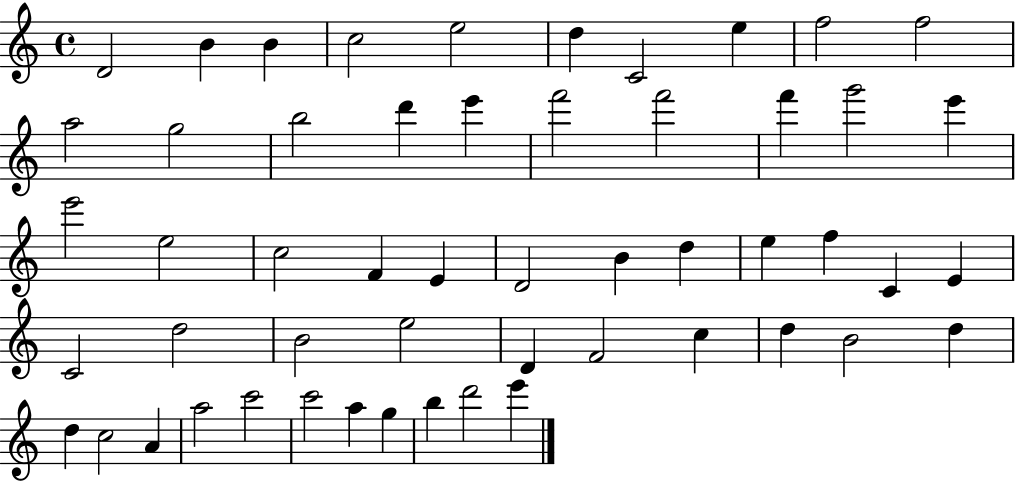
D4/h B4/q B4/q C5/h E5/h D5/q C4/h E5/q F5/h F5/h A5/h G5/h B5/h D6/q E6/q F6/h F6/h F6/q G6/h E6/q E6/h E5/h C5/h F4/q E4/q D4/h B4/q D5/q E5/q F5/q C4/q E4/q C4/h D5/h B4/h E5/h D4/q F4/h C5/q D5/q B4/h D5/q D5/q C5/h A4/q A5/h C6/h C6/h A5/q G5/q B5/q D6/h E6/q